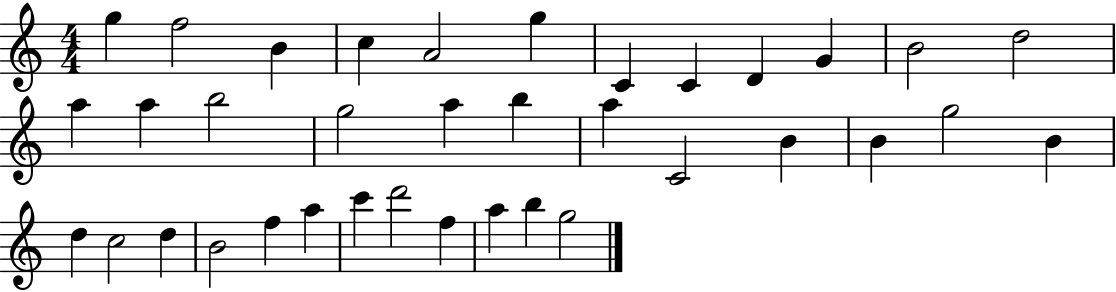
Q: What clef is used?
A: treble